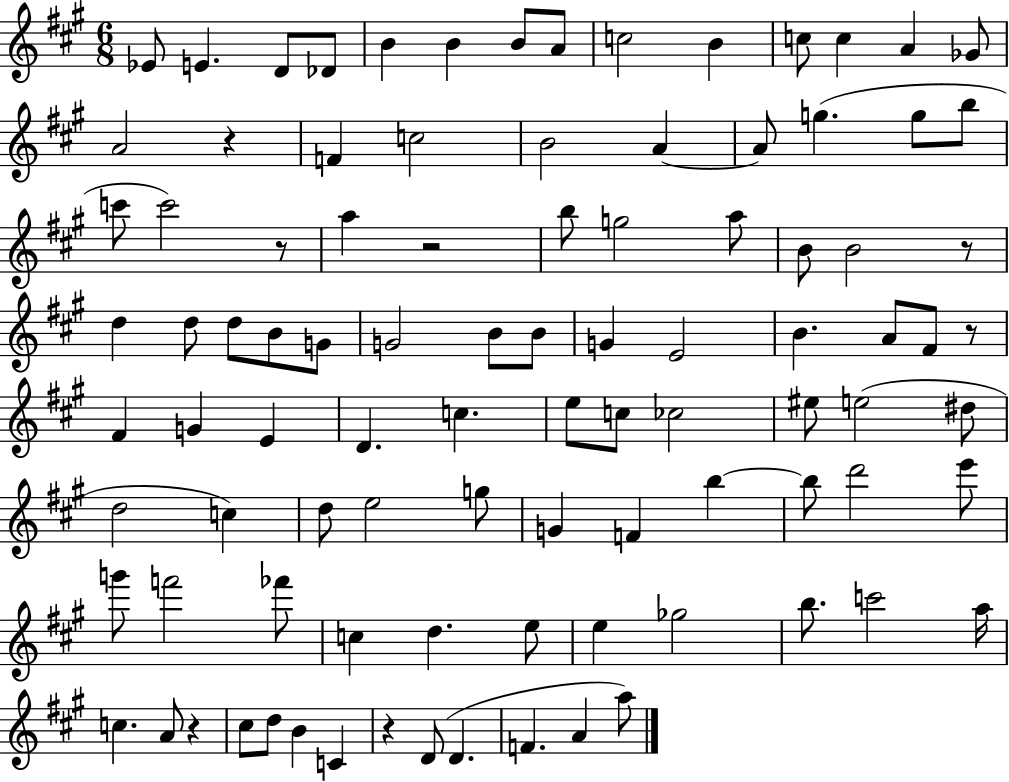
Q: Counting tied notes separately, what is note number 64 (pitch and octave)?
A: B5